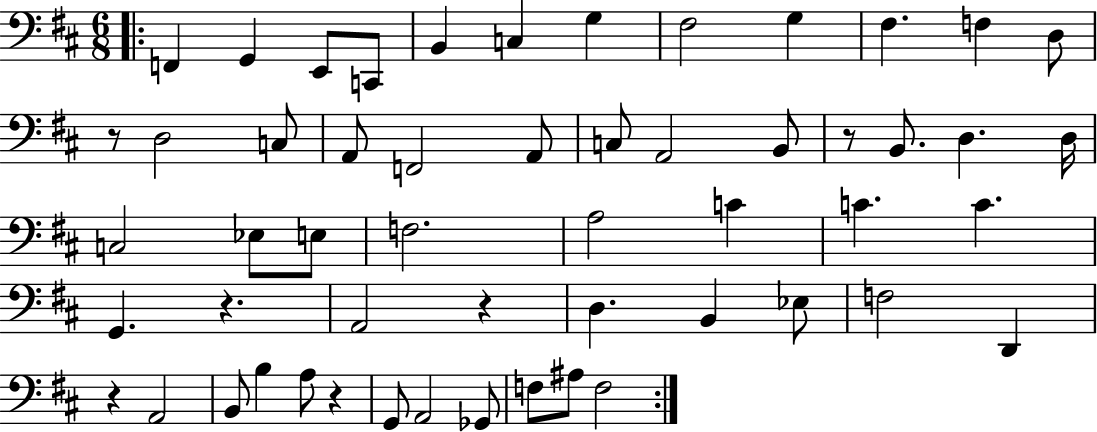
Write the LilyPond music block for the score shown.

{
  \clef bass
  \numericTimeSignature
  \time 6/8
  \key d \major
  \repeat volta 2 { \bar ".|:" f,4 g,4 e,8 c,8 | b,4 c4 g4 | fis2 g4 | fis4. f4 d8 | \break r8 d2 c8 | a,8 f,2 a,8 | c8 a,2 b,8 | r8 b,8. d4. d16 | \break c2 ees8 e8 | f2. | a2 c'4 | c'4. c'4. | \break g,4. r4. | a,2 r4 | d4. b,4 ees8 | f2 d,4 | \break r4 a,2 | b,8 b4 a8 r4 | g,8 a,2 ges,8 | f8 ais8 f2 | \break }
}